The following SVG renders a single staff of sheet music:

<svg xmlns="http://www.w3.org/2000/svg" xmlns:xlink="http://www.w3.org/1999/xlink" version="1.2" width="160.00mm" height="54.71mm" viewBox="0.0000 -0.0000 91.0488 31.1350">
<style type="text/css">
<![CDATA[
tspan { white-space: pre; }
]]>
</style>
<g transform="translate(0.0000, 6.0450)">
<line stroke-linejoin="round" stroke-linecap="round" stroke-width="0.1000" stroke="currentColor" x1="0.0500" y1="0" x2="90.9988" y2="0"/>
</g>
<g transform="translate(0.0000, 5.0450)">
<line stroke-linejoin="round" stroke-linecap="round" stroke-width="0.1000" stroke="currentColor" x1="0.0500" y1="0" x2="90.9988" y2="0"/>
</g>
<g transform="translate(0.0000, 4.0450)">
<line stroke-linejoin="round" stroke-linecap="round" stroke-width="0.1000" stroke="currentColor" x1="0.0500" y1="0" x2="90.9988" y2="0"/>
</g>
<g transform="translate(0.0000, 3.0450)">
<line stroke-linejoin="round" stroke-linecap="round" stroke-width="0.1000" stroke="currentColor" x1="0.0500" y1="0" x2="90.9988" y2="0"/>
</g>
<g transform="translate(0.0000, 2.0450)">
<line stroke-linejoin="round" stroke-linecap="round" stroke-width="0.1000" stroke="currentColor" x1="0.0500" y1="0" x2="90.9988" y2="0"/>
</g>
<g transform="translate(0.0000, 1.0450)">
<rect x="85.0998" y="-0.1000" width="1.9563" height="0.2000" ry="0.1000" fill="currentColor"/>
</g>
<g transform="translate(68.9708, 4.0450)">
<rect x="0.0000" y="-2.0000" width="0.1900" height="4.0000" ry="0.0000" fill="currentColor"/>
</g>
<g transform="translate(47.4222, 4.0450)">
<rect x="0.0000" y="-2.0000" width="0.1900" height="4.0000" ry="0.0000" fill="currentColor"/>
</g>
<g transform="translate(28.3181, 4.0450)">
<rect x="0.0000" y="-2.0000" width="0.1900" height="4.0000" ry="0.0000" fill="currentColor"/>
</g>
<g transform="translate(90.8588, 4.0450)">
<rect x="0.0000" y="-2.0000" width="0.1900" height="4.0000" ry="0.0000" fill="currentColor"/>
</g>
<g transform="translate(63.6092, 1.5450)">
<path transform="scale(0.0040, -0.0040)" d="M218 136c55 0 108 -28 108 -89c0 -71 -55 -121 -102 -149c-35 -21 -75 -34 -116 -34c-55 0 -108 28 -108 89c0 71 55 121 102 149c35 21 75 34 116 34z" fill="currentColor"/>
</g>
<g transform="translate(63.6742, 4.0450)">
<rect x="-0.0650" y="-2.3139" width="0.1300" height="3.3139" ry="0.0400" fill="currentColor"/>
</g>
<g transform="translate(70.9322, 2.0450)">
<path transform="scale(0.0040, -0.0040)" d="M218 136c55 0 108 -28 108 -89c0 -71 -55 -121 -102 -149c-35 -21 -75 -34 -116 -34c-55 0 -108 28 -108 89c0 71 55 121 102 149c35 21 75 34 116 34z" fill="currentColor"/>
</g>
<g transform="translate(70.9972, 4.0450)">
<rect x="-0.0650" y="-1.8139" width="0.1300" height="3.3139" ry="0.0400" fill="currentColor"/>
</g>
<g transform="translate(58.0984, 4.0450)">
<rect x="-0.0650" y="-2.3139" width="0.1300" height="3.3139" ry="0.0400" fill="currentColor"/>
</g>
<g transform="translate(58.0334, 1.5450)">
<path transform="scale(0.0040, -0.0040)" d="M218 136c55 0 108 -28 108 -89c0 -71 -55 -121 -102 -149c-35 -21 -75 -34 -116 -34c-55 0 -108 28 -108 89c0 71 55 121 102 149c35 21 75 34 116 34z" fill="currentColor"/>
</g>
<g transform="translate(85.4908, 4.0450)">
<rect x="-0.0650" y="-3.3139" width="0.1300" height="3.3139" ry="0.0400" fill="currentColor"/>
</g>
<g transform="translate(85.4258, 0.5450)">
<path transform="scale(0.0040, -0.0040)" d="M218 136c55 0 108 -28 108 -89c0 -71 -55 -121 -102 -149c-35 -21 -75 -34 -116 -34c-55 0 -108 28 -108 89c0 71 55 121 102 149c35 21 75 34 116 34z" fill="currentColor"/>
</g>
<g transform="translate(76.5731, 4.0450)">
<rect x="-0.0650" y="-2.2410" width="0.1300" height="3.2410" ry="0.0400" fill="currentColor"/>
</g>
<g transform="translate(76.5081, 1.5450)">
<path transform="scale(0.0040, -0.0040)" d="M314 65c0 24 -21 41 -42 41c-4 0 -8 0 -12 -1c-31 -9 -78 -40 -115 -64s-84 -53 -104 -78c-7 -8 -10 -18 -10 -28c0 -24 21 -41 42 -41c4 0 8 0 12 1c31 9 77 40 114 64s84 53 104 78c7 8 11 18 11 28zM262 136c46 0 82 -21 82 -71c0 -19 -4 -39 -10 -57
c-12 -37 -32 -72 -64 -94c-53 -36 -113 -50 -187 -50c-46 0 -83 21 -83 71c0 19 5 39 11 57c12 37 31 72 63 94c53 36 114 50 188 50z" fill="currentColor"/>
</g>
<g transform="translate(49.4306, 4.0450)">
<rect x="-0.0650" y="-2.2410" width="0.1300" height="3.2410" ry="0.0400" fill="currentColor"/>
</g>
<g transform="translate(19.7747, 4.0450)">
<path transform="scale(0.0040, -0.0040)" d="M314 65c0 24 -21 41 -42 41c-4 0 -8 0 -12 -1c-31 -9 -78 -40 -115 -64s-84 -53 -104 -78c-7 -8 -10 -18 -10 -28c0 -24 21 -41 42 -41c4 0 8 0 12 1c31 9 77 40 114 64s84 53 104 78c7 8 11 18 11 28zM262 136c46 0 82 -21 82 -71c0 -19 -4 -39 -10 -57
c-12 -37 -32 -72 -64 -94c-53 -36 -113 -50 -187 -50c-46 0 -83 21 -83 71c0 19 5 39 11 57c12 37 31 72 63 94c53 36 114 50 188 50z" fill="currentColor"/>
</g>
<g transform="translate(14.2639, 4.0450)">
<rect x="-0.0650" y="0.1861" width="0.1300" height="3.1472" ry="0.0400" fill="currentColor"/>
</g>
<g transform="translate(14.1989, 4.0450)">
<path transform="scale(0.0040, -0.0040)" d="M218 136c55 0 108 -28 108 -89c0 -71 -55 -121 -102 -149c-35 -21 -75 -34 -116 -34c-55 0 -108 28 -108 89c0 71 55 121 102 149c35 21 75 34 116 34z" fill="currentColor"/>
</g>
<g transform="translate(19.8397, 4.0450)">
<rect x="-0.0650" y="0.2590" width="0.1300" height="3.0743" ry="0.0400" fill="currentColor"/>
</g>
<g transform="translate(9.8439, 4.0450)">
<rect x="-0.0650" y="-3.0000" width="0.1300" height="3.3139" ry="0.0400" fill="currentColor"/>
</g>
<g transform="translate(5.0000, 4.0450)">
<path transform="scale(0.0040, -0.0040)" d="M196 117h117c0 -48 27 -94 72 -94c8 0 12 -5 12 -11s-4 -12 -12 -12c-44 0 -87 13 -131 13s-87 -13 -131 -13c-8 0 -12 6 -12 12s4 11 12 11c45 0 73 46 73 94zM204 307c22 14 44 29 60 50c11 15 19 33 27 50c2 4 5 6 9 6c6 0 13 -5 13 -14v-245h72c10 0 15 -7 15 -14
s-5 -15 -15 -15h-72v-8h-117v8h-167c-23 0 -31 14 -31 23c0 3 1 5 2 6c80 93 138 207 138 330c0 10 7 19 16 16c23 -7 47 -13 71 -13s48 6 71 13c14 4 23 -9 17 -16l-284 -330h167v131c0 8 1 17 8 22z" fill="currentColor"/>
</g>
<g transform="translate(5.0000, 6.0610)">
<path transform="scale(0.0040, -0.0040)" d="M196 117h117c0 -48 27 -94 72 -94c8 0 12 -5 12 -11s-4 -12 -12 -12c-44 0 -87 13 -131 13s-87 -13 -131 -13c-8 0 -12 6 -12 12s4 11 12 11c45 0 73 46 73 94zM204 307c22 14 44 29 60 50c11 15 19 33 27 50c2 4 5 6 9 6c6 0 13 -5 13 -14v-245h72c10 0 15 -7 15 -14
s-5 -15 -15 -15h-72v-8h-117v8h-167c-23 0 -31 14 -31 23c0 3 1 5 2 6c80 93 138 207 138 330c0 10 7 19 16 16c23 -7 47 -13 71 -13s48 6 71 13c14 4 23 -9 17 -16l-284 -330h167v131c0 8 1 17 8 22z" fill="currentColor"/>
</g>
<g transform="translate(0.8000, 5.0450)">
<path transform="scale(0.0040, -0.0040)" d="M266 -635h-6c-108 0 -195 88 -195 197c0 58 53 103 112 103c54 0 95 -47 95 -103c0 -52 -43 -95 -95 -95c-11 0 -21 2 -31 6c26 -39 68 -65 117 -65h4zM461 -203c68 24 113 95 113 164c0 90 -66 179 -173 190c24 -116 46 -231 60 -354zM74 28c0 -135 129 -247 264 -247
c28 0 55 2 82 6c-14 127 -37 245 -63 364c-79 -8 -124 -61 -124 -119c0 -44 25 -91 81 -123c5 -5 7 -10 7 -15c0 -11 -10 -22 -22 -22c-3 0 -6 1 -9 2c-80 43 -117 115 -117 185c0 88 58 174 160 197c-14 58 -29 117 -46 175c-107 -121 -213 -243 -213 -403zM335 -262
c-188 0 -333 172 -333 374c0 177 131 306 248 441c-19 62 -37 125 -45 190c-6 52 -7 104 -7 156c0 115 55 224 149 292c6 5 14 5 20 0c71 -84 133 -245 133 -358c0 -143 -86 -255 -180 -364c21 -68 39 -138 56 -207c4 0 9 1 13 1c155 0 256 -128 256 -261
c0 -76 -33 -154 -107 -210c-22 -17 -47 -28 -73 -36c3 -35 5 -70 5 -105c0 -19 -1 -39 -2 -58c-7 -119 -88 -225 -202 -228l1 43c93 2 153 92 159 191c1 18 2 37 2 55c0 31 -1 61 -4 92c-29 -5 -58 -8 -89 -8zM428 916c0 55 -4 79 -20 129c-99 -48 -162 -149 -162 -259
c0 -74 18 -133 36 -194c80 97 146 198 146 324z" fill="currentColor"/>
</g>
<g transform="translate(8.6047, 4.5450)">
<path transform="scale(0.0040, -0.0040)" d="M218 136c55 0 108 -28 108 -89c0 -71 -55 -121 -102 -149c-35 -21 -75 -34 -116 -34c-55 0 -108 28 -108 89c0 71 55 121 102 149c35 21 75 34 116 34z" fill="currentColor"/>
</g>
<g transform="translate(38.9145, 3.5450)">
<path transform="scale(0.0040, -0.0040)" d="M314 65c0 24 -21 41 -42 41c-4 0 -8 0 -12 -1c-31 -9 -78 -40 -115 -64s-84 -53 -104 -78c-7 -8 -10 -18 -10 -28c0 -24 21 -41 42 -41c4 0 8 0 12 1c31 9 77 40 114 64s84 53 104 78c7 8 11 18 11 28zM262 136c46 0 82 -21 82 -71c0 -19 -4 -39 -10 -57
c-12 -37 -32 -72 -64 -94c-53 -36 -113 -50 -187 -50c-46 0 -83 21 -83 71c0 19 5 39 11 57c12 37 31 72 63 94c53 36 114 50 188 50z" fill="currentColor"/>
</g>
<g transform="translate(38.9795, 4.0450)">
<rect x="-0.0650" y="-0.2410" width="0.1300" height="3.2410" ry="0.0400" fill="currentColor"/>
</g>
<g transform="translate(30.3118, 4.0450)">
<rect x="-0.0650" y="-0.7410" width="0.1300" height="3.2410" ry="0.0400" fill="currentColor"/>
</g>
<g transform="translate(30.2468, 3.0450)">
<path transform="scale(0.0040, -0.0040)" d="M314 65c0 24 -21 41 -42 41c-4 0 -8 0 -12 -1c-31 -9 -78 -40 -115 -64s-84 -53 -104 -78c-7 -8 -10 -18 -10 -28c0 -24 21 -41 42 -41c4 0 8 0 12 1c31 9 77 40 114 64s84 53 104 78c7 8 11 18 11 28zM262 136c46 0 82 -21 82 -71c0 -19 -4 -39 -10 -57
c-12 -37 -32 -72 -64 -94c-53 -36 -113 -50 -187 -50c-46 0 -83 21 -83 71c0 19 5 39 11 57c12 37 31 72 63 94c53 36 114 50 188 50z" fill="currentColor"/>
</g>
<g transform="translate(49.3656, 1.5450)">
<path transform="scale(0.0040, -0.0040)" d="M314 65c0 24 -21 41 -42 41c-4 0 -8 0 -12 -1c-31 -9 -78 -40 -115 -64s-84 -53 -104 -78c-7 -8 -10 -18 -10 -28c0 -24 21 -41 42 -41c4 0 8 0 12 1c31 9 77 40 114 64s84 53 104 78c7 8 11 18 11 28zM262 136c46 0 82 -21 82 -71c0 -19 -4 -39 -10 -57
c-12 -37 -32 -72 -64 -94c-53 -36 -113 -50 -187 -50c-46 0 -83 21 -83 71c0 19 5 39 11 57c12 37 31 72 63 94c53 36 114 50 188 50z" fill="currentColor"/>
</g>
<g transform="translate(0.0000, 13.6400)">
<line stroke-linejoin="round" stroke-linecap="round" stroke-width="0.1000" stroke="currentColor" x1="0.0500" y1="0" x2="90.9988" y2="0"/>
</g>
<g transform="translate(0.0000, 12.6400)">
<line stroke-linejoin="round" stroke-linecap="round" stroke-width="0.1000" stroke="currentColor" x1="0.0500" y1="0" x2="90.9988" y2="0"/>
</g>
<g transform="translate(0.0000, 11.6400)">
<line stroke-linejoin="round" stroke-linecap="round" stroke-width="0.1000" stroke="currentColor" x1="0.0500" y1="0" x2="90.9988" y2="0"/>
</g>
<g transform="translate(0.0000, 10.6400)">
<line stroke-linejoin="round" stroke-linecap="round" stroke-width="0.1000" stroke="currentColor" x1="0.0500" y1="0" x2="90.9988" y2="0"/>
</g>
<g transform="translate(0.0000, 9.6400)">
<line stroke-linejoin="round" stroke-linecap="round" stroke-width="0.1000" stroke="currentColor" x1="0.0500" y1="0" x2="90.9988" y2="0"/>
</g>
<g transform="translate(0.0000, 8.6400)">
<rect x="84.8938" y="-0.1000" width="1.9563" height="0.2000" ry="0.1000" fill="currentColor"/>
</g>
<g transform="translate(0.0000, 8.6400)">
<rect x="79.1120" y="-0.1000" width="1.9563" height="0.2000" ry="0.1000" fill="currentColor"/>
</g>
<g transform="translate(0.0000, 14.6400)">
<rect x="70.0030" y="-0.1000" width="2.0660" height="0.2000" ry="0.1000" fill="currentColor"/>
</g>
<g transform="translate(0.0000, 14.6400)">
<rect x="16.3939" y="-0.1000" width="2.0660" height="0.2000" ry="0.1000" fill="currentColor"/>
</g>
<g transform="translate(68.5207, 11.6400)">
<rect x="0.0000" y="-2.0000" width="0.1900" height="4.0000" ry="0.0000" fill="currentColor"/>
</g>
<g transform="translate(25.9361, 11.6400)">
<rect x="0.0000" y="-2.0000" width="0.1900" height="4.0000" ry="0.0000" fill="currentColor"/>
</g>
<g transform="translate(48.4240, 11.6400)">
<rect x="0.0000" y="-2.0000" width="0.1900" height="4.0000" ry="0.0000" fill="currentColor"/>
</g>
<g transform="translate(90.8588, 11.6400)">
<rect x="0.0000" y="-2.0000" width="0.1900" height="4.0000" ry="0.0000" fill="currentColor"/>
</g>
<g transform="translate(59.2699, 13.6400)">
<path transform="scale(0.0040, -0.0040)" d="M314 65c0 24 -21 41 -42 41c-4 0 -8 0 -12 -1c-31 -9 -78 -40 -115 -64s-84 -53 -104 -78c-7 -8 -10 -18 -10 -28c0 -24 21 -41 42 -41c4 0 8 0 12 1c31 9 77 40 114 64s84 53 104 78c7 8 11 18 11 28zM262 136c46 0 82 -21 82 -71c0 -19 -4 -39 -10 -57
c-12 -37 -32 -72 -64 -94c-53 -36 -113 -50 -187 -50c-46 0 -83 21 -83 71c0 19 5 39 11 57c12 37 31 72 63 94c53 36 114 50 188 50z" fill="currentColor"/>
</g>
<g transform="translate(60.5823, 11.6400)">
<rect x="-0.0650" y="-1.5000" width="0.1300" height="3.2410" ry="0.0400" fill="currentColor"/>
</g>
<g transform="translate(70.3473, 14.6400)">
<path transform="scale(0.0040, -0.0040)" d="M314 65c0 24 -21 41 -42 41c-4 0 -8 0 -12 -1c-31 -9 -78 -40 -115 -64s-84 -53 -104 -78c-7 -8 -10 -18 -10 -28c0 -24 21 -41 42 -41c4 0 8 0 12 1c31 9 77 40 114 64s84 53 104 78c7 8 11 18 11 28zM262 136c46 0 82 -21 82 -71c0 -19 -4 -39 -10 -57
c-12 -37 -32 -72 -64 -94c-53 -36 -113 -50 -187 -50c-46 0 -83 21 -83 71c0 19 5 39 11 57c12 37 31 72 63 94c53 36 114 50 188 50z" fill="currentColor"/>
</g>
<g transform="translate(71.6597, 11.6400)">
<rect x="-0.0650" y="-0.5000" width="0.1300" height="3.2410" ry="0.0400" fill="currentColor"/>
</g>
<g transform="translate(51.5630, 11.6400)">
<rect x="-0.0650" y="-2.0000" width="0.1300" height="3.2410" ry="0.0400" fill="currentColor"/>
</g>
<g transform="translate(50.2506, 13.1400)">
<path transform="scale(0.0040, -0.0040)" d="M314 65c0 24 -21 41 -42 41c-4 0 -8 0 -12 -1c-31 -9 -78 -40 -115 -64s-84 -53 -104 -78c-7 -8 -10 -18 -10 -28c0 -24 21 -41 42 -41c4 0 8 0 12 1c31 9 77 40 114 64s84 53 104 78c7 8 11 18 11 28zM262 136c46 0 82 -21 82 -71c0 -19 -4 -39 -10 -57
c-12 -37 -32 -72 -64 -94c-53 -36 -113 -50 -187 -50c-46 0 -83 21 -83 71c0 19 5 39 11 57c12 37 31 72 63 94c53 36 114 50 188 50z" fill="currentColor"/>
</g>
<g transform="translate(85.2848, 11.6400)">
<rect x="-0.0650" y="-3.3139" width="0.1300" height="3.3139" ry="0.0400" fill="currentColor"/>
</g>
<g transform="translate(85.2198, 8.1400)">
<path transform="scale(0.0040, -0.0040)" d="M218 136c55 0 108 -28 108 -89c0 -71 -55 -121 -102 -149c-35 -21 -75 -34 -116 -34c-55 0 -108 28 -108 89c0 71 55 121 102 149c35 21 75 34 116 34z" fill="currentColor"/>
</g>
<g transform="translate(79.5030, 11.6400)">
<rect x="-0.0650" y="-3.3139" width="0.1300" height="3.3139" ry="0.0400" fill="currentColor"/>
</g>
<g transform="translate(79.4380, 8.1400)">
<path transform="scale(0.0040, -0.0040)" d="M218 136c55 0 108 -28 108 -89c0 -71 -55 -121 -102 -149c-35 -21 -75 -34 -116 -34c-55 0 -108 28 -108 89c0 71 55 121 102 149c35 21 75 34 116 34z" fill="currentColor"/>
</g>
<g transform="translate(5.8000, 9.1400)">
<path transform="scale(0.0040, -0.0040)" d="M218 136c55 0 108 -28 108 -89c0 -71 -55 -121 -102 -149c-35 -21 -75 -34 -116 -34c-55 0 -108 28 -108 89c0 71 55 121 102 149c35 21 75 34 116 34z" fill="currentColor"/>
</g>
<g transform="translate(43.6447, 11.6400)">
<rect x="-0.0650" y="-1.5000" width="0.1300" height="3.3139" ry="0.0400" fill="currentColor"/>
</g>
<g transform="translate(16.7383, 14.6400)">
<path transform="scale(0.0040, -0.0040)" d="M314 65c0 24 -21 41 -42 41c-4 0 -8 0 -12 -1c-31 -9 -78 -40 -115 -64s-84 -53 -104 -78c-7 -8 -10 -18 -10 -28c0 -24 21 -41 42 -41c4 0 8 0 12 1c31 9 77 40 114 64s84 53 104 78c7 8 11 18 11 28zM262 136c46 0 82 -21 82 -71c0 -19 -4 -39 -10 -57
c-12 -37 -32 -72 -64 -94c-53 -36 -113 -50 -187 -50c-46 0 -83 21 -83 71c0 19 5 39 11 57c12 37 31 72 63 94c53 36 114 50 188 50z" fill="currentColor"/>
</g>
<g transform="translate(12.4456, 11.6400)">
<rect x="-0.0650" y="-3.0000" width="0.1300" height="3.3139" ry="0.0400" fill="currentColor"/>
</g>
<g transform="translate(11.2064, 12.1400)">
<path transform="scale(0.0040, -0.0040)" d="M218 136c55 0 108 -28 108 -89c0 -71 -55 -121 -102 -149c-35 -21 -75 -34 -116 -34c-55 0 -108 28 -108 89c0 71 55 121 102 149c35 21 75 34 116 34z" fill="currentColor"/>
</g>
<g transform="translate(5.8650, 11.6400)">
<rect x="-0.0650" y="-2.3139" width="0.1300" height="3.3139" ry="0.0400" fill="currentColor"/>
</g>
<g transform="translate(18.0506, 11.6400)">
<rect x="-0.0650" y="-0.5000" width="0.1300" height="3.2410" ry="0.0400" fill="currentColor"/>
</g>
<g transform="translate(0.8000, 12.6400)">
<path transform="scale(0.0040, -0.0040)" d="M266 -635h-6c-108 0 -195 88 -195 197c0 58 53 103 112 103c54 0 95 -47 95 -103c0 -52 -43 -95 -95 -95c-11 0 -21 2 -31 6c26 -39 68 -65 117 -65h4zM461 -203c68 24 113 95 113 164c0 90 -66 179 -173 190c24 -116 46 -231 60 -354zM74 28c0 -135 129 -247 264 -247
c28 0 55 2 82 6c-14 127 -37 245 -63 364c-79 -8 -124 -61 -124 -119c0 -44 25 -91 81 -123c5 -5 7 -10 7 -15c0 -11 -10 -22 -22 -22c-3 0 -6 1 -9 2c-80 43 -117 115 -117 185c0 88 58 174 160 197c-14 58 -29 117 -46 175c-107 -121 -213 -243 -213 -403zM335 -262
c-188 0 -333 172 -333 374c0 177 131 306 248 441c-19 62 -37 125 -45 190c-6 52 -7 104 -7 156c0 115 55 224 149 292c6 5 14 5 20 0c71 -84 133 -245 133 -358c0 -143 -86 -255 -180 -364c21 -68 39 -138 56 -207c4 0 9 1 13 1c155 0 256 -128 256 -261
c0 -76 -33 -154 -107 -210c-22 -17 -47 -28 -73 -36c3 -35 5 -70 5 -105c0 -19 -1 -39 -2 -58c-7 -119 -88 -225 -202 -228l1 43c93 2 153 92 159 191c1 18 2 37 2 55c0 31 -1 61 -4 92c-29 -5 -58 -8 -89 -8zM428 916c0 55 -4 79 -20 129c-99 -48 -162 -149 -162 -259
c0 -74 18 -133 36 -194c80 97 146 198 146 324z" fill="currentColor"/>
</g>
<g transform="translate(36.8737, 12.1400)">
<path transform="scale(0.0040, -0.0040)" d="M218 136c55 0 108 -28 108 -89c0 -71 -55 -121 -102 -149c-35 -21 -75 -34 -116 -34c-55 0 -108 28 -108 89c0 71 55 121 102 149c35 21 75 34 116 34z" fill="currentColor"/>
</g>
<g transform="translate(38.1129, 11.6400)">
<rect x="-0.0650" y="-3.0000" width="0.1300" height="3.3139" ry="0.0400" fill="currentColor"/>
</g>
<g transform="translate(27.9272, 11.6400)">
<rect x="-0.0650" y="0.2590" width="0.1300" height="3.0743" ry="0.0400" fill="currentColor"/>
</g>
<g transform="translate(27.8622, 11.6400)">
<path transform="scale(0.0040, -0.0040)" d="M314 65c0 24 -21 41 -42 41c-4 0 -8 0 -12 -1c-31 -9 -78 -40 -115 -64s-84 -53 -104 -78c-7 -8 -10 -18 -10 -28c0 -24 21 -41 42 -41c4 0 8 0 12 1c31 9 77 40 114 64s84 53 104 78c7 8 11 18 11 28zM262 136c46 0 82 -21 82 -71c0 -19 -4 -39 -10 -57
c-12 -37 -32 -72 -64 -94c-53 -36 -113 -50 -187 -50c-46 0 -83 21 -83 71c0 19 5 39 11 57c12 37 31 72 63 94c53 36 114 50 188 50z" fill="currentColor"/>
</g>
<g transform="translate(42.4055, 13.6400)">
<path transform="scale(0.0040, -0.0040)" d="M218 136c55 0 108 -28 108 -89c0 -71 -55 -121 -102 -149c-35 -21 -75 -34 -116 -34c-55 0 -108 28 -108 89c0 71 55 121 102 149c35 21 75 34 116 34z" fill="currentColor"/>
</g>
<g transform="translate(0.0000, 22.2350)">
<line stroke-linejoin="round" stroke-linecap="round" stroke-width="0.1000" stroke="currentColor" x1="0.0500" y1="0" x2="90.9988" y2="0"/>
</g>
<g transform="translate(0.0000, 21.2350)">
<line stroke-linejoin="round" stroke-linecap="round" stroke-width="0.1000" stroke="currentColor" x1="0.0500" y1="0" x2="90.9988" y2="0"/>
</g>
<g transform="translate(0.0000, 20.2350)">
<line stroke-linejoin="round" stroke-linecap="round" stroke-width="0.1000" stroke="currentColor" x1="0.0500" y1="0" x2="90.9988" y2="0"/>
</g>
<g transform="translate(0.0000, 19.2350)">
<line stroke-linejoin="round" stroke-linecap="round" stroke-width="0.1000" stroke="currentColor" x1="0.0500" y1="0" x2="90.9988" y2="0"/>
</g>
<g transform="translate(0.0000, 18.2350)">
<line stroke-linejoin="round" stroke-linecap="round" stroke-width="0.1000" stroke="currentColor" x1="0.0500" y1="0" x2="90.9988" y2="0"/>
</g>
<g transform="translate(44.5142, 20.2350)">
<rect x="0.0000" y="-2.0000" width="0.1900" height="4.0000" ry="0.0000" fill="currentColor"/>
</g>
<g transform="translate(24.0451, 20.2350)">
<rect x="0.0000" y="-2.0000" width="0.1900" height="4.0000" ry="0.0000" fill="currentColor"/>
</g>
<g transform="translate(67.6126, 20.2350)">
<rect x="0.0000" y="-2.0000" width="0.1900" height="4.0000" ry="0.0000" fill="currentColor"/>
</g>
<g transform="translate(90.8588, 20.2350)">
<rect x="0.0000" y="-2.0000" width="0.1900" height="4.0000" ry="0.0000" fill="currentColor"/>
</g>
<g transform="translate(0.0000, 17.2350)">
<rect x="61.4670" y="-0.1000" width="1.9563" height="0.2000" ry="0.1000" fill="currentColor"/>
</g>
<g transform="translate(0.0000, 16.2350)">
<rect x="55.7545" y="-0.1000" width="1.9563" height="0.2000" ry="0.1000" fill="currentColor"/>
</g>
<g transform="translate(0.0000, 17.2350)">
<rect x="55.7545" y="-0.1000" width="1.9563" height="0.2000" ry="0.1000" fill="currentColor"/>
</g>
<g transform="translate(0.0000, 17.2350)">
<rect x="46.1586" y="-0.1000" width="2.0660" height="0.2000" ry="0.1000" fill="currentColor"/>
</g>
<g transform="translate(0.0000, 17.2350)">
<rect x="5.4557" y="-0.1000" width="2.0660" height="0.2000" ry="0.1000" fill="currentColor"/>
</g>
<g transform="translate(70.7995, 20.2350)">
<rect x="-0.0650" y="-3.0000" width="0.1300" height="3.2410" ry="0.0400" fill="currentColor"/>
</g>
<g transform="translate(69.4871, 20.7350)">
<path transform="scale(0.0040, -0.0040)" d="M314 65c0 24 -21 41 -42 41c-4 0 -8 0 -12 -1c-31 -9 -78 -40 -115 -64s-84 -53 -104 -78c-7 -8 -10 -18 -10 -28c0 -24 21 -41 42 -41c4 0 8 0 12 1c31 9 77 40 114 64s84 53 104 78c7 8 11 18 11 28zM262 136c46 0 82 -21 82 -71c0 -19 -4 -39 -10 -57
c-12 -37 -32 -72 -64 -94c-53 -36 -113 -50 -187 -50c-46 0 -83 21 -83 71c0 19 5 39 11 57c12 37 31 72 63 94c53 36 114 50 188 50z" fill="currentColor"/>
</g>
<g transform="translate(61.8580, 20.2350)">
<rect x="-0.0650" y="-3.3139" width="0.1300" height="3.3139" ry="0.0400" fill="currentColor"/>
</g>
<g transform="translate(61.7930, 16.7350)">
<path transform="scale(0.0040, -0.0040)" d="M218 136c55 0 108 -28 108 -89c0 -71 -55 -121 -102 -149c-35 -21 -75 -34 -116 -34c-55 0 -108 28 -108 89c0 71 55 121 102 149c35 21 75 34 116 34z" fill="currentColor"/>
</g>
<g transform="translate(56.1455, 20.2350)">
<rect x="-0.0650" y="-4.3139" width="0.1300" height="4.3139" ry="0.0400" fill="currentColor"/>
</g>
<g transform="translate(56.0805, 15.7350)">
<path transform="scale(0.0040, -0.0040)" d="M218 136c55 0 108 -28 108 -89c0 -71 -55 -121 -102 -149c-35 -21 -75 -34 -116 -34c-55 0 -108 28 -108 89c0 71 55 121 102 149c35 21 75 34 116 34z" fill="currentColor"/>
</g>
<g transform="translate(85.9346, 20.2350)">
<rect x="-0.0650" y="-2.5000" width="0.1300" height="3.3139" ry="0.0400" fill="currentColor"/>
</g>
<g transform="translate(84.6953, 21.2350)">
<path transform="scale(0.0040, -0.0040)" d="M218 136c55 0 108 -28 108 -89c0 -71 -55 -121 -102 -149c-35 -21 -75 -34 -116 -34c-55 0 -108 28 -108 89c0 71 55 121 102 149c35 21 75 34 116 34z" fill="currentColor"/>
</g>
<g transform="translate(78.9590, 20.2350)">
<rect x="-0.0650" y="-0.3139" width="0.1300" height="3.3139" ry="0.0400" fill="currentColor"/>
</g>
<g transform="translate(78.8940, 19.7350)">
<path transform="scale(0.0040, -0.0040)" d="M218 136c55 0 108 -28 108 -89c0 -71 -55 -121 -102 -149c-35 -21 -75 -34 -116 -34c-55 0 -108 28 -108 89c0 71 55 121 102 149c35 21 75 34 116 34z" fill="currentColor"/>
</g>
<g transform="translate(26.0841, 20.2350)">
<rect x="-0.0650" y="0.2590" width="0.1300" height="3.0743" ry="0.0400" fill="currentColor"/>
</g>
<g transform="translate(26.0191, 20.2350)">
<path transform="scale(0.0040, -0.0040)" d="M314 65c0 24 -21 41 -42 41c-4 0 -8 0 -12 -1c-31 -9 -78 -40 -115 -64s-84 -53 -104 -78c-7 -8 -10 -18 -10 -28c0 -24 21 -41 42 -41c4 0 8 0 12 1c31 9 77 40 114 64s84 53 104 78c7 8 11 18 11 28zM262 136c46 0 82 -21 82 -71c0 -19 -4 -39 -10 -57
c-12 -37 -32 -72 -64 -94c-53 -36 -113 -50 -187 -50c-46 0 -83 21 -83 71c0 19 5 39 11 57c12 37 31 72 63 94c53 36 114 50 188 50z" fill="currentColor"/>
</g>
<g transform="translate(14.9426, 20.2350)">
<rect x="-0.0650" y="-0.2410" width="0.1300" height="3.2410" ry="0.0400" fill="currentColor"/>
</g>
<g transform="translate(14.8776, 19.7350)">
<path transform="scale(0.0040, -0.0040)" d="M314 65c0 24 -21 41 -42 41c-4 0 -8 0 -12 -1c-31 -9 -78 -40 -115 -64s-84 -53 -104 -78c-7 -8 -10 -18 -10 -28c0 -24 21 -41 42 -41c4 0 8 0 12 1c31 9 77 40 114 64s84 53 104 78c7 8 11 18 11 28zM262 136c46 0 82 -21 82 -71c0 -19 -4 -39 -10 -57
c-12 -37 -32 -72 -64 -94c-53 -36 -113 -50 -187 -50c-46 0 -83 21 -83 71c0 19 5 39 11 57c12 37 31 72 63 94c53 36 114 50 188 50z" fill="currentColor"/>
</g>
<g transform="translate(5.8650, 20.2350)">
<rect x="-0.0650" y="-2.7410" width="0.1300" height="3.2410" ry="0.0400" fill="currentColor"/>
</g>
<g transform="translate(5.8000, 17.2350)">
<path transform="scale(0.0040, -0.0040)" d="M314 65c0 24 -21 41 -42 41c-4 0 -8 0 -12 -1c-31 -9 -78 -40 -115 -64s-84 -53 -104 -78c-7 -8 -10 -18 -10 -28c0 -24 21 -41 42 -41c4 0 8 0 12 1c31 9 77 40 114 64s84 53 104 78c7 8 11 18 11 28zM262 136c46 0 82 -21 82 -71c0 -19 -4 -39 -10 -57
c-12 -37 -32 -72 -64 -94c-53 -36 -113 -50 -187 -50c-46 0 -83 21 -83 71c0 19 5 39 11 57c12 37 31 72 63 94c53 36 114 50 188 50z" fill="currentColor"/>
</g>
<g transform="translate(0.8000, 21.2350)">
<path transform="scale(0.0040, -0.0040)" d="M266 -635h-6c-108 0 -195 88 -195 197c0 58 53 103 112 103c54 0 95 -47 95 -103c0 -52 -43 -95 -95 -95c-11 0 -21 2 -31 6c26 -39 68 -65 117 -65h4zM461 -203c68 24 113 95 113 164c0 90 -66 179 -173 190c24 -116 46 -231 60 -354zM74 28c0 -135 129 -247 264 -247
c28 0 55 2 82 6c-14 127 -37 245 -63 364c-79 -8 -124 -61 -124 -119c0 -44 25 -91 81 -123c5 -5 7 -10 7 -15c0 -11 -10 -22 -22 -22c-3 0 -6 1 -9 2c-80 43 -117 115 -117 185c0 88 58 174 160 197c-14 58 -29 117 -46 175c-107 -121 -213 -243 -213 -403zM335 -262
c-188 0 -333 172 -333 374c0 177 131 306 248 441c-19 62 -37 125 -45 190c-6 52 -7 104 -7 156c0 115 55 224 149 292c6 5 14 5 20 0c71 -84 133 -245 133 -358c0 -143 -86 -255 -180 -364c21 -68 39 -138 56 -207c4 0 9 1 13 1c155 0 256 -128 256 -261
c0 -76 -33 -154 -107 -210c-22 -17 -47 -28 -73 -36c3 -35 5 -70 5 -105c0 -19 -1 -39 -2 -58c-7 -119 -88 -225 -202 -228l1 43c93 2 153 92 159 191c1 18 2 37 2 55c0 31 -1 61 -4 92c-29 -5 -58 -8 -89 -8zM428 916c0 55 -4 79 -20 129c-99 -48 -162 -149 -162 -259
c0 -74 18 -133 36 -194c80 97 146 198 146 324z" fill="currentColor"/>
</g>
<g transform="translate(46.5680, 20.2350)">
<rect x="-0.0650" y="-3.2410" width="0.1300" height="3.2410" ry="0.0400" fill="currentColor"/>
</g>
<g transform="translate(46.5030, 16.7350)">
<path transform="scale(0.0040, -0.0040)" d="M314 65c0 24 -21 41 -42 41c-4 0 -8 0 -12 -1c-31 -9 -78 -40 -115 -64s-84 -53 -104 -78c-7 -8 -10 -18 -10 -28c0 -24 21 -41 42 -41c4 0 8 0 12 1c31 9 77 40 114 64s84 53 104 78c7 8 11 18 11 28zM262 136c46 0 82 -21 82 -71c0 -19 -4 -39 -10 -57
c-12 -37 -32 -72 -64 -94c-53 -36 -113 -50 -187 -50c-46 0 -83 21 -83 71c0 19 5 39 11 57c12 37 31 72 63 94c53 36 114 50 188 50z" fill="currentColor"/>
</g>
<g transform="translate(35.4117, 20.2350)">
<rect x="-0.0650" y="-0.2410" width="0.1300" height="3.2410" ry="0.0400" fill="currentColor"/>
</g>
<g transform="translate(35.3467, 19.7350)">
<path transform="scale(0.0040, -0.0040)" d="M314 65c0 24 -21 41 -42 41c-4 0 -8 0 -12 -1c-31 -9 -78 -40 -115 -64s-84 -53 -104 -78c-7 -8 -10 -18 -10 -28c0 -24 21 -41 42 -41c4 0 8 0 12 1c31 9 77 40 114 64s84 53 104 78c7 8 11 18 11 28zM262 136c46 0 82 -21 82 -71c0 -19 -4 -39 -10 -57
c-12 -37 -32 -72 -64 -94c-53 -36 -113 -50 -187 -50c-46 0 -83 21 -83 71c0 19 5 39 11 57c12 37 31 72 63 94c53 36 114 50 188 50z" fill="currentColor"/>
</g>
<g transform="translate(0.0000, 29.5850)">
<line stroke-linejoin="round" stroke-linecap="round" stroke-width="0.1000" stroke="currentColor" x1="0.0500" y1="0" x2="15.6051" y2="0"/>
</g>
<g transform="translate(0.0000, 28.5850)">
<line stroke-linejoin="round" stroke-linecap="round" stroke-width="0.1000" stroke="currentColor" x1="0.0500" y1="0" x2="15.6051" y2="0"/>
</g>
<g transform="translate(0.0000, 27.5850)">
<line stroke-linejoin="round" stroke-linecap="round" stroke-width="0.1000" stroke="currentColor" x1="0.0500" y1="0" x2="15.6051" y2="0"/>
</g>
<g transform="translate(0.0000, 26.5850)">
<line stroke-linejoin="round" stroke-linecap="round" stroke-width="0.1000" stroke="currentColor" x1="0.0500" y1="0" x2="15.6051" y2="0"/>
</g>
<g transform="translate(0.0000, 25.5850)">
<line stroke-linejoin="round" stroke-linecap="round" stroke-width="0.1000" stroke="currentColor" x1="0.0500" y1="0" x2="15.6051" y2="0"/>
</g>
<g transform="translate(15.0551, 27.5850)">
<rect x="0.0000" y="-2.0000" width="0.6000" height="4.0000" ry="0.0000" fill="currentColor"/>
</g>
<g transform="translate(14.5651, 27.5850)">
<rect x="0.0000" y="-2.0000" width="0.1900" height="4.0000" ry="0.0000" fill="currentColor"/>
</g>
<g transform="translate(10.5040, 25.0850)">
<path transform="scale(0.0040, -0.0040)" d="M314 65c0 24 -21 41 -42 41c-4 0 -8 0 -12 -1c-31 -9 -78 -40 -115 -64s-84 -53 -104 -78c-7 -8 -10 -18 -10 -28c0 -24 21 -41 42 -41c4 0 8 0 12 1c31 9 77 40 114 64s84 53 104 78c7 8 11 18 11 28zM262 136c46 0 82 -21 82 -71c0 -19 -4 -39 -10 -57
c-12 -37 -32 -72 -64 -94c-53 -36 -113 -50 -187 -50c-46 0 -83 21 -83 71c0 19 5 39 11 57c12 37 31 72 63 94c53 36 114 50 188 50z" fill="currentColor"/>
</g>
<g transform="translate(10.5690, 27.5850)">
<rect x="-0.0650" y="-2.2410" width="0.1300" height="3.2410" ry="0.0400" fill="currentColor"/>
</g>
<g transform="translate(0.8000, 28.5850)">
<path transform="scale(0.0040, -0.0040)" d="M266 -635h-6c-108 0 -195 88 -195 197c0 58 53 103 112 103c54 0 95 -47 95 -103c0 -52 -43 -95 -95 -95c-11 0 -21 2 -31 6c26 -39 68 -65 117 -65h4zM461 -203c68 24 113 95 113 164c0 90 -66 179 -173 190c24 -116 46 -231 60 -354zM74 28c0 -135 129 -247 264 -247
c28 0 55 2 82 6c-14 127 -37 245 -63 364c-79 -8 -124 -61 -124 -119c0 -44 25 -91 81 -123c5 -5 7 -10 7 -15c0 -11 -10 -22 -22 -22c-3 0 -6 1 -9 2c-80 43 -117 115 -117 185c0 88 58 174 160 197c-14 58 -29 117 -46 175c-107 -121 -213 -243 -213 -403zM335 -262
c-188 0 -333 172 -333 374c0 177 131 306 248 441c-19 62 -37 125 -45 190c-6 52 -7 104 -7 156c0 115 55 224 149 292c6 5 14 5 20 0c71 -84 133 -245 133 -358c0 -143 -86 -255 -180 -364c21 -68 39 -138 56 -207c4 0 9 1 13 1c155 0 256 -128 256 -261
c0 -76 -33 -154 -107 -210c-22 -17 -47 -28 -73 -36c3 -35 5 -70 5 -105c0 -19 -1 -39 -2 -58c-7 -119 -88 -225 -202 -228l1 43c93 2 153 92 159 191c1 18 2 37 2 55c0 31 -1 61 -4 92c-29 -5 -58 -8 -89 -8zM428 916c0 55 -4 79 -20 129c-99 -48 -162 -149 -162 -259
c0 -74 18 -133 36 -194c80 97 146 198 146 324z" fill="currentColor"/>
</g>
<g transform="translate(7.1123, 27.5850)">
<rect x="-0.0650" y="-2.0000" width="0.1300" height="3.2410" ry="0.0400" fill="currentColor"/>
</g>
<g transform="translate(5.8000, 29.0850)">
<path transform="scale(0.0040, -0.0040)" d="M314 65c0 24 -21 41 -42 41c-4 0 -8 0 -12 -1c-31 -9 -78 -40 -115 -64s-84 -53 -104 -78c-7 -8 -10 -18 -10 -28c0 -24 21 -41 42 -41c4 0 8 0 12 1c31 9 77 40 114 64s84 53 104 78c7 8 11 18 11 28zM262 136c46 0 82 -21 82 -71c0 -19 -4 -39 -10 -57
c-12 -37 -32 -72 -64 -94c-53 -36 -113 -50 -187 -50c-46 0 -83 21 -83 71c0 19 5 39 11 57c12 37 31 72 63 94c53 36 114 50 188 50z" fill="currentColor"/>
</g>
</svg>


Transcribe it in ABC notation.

X:1
T:
M:4/4
L:1/8
K:C
A2 B2 B4 | d4 c4 | g4 g2 g2 | f2 g4 b2 |
g2 A2 C4 | B4 A2 E2 | F4 E4 | C4 b2 b2 |
a4 c4 | B4 c4 | b4 d'2 b2 | A4 c2 G2 |
F4 g4 |]